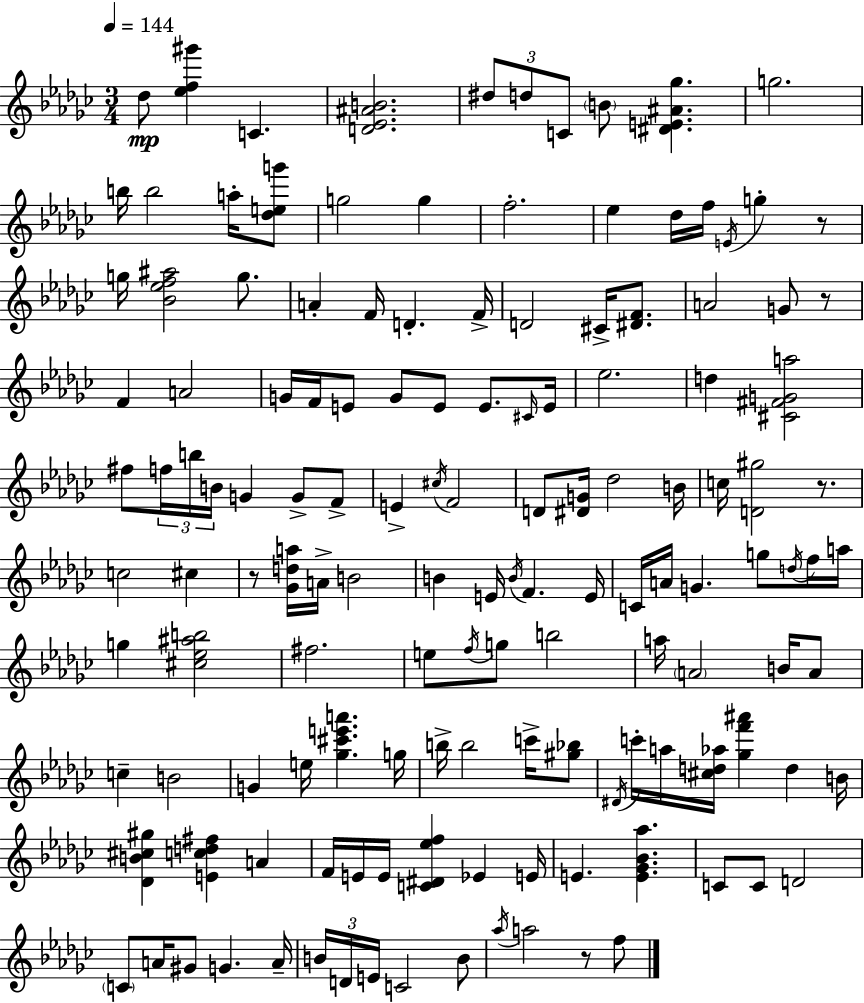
{
  \clef treble
  \numericTimeSignature
  \time 3/4
  \key ees \minor
  \tempo 4 = 144
  des''8\mp <ees'' f'' gis'''>4 c'4. | <d' ees' ais' b'>2. | \tuplet 3/2 { dis''8 d''8 c'8 } \parenthesize b'8 <dis' e' ais' ges''>4. | g''2. | \break b''16 b''2 a''16-. <des'' e'' g'''>8 | g''2 g''4 | f''2.-. | ees''4 des''16 f''16 \acciaccatura { e'16 } g''4-. r8 | \break g''16 <bes' ees'' f'' ais''>2 g''8. | a'4-. f'16 d'4.-. f'16-> | d'2 cis'16-> <dis' f'>8. | a'2 g'8 r8 | \break f'4 a'2 | g'16 f'16 e'8 g'8 e'8 e'8. \grace { cis'16 } e'16 | ees''2. | d''4 <cis' fis' g' a''>2 | \break fis''8 \tuplet 3/2 { f''16 b''16 b'16 } g'4 g'8-> f'8-> | e'4-> \acciaccatura { cis''16 } f'2 | d'8 <dis' g'>16 des''2 b'16 | c''16 <d' gis''>2 r8. | \break c''2 cis''4 | r8 <ges' d'' a''>16 a'16-> b'2 | b'4 e'16 \acciaccatura { b'16 } f'4. e'16 | c'16 a'16 g'4. g''8 \acciaccatura { d''16 } f''16 a''16 | \break g''4 <cis'' ees'' ais'' b''>2 | fis''2. | e''8 \acciaccatura { f''16 } g''8 b''2 | a''16 \parenthesize a'2 b'16 a'8 | \break c''4-- b'2 | g'4 e''16 <ges'' cis''' e''' a'''>4. g''16 | b''16-> b''2 c'''16-> <gis'' bes''>8 | \acciaccatura { dis'16 } c'''16-. a''16 <cis'' d'' aes''>16 <ges'' f''' ais'''>4 d''4 b'16 | \break <des' b' cis'' gis''>4 <e' c'' d'' fis''>4 a'4 | f'16 e'16 e'16 <c' dis' ees'' f''>4 ees'4 e'16 | e'4. <e' ges' bes' aes''>4. | c'8 c'8 d'2 | \break \parenthesize c'8 a'16 gis'8 g'4. a'16-- | \tuplet 3/2 { b'16 d'16 e'16 } c'2 b'8 | \acciaccatura { aes''16 } a''2 r8 f''8 | \bar "|."
}